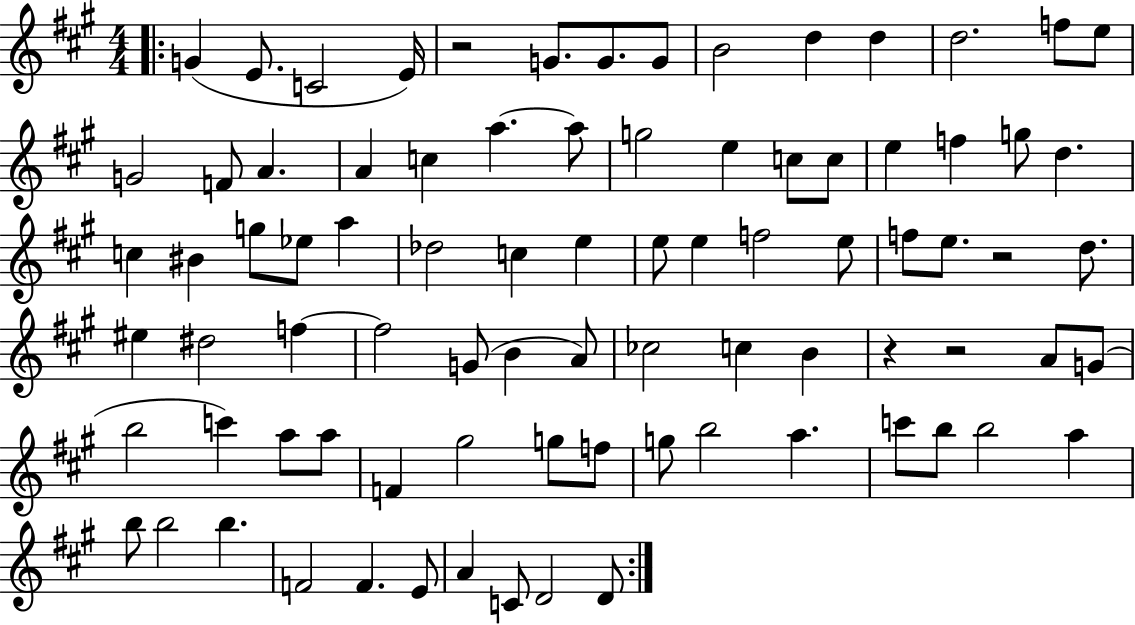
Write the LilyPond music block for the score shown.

{
  \clef treble
  \numericTimeSignature
  \time 4/4
  \key a \major
  \repeat volta 2 { \bar ".|:" g'4( e'8. c'2 e'16) | r2 g'8. g'8. g'8 | b'2 d''4 d''4 | d''2. f''8 e''8 | \break g'2 f'8 a'4. | a'4 c''4 a''4.~ a''8 | g''2 e''4 c''8 c''8 | e''4 f''4 g''8 d''4. | \break c''4 bis'4 g''8 ees''8 a''4 | des''2 c''4 e''4 | e''8 e''4 f''2 e''8 | f''8 e''8. r2 d''8. | \break eis''4 dis''2 f''4~ | f''2 g'8( b'4 a'8) | ces''2 c''4 b'4 | r4 r2 a'8 g'8( | \break b''2 c'''4) a''8 a''8 | f'4 gis''2 g''8 f''8 | g''8 b''2 a''4. | c'''8 b''8 b''2 a''4 | \break b''8 b''2 b''4. | f'2 f'4. e'8 | a'4 c'8 d'2 d'8 | }
}